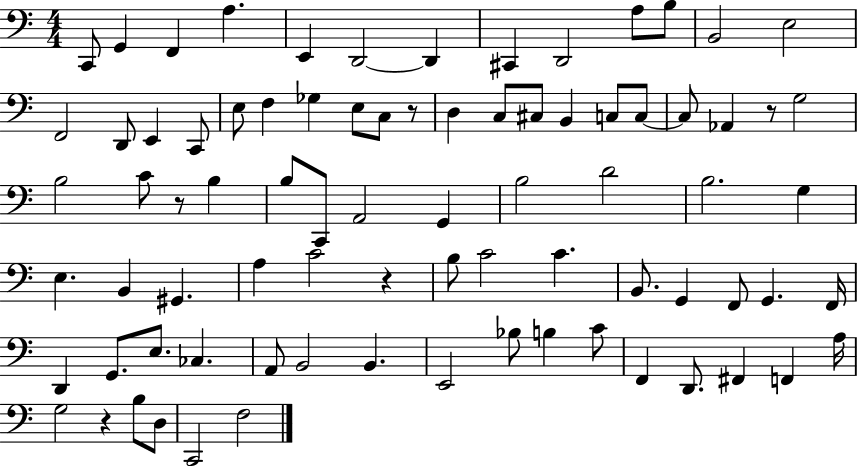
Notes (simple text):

C2/e G2/q F2/q A3/q. E2/q D2/h D2/q C#2/q D2/h A3/e B3/e B2/h E3/h F2/h D2/e E2/q C2/e E3/e F3/q Gb3/q E3/e C3/e R/e D3/q C3/e C#3/e B2/q C3/e C3/e C3/e Ab2/q R/e G3/h B3/h C4/e R/e B3/q B3/e C2/e A2/h G2/q B3/h D4/h B3/h. G3/q E3/q. B2/q G#2/q. A3/q C4/h R/q B3/e C4/h C4/q. B2/e. G2/q F2/e G2/q. F2/s D2/q G2/e. E3/e. Cb3/q. A2/e B2/h B2/q. E2/h Bb3/e B3/q C4/e F2/q D2/e. F#2/q F2/q A3/s G3/h R/q B3/e D3/e C2/h F3/h